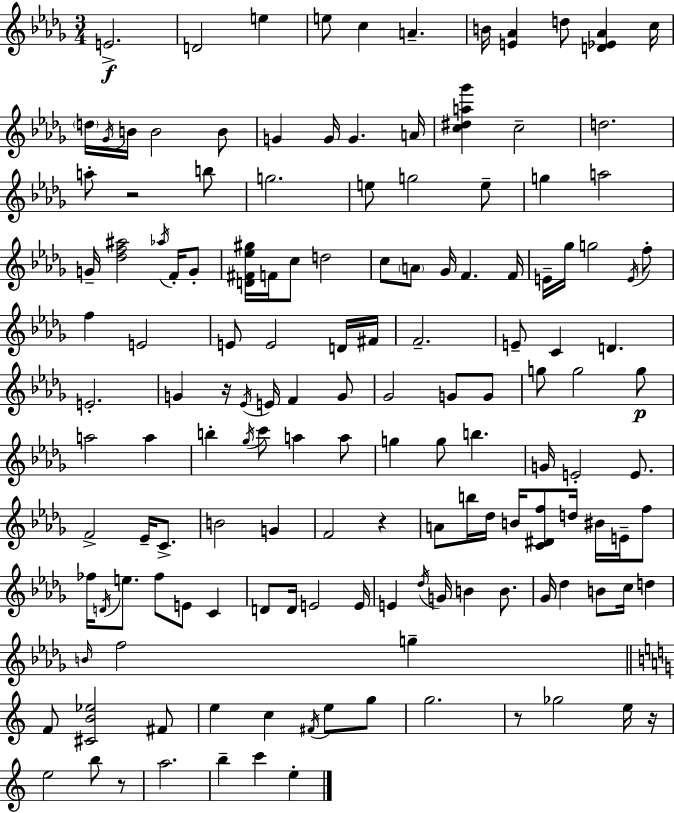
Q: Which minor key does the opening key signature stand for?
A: Bb minor